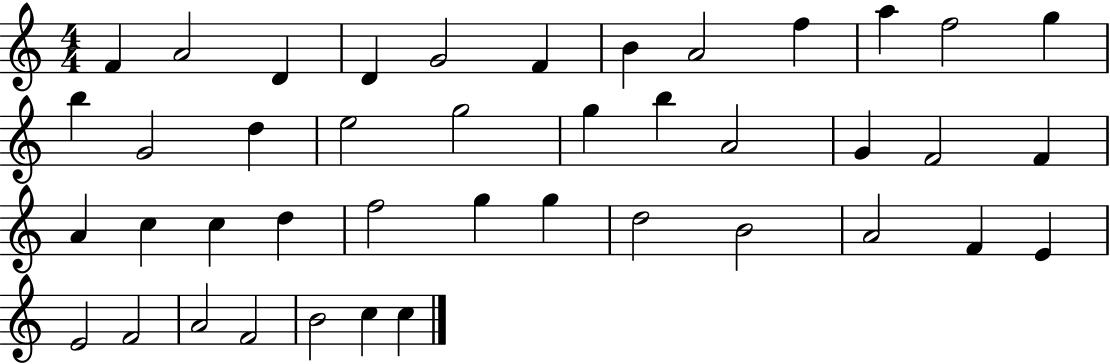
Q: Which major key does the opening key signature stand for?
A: C major